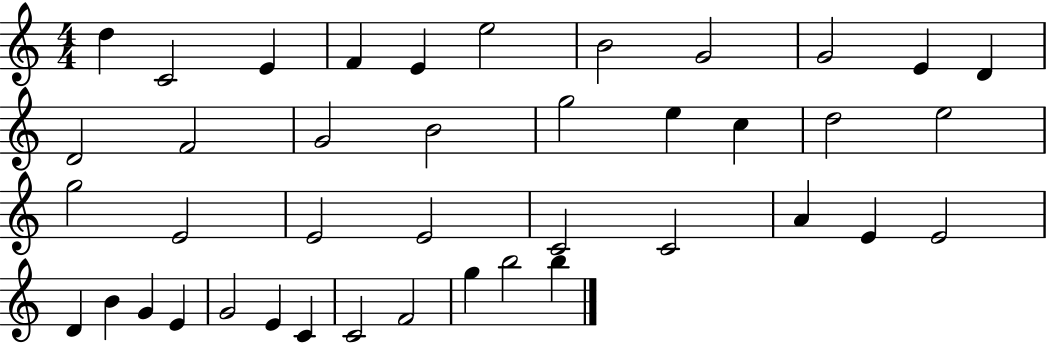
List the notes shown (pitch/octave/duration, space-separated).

D5/q C4/h E4/q F4/q E4/q E5/h B4/h G4/h G4/h E4/q D4/q D4/h F4/h G4/h B4/h G5/h E5/q C5/q D5/h E5/h G5/h E4/h E4/h E4/h C4/h C4/h A4/q E4/q E4/h D4/q B4/q G4/q E4/q G4/h E4/q C4/q C4/h F4/h G5/q B5/h B5/q